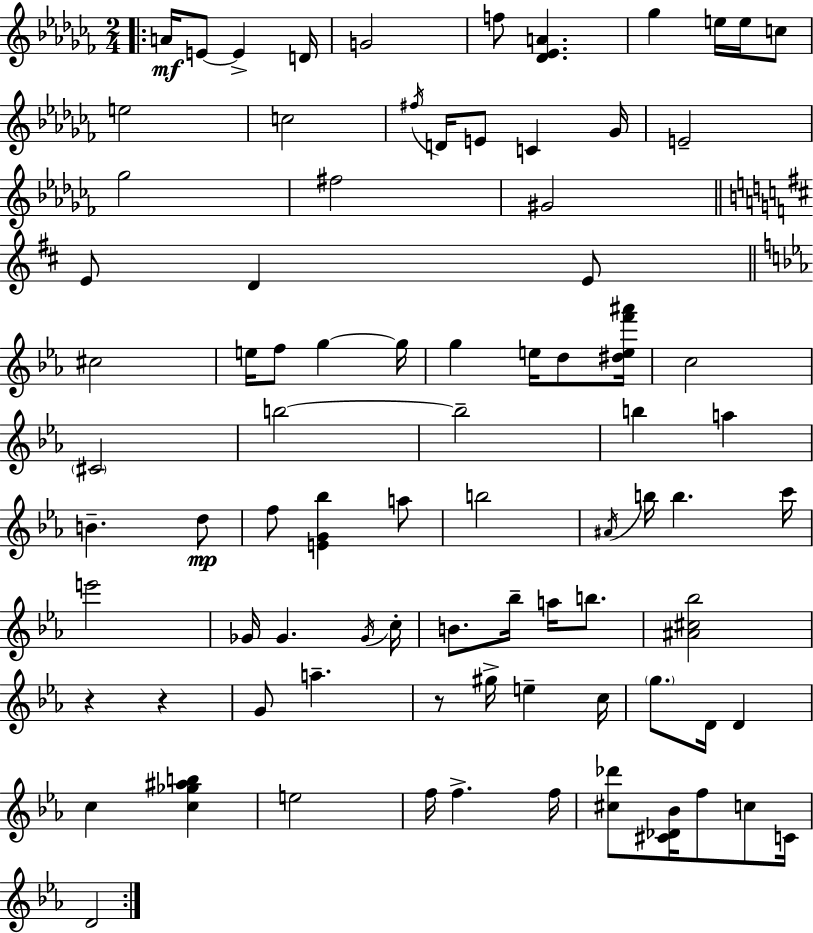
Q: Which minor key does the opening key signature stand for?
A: Ab minor